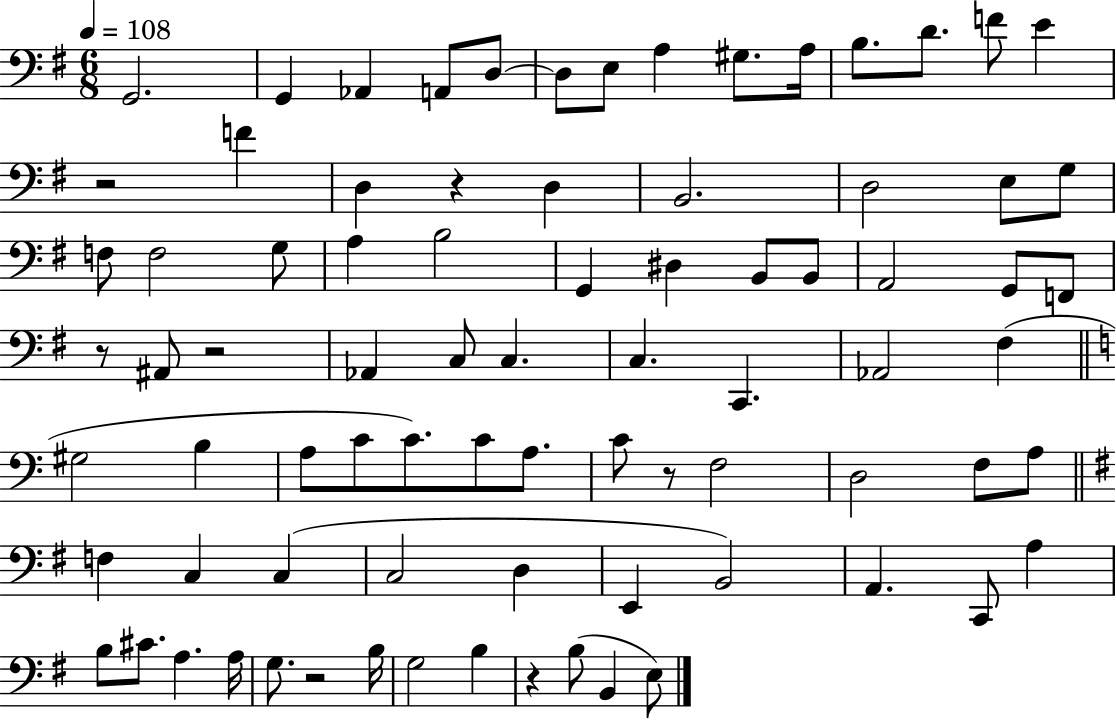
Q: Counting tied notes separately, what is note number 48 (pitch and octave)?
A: A3